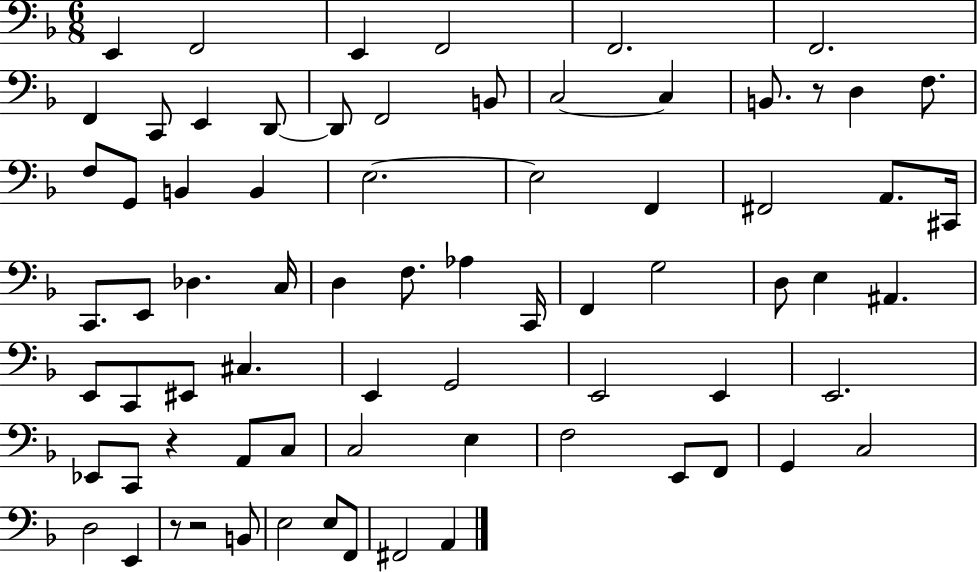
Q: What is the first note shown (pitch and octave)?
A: E2